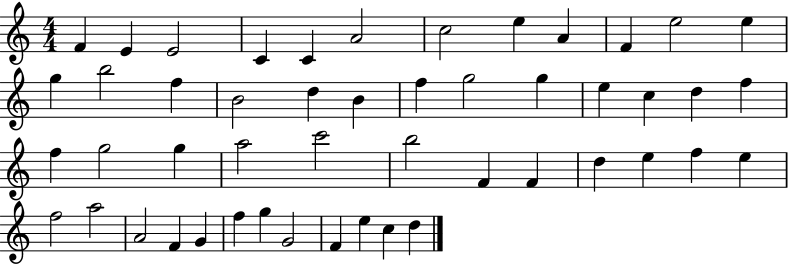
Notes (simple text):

F4/q E4/q E4/h C4/q C4/q A4/h C5/h E5/q A4/q F4/q E5/h E5/q G5/q B5/h F5/q B4/h D5/q B4/q F5/q G5/h G5/q E5/q C5/q D5/q F5/q F5/q G5/h G5/q A5/h C6/h B5/h F4/q F4/q D5/q E5/q F5/q E5/q F5/h A5/h A4/h F4/q G4/q F5/q G5/q G4/h F4/q E5/q C5/q D5/q